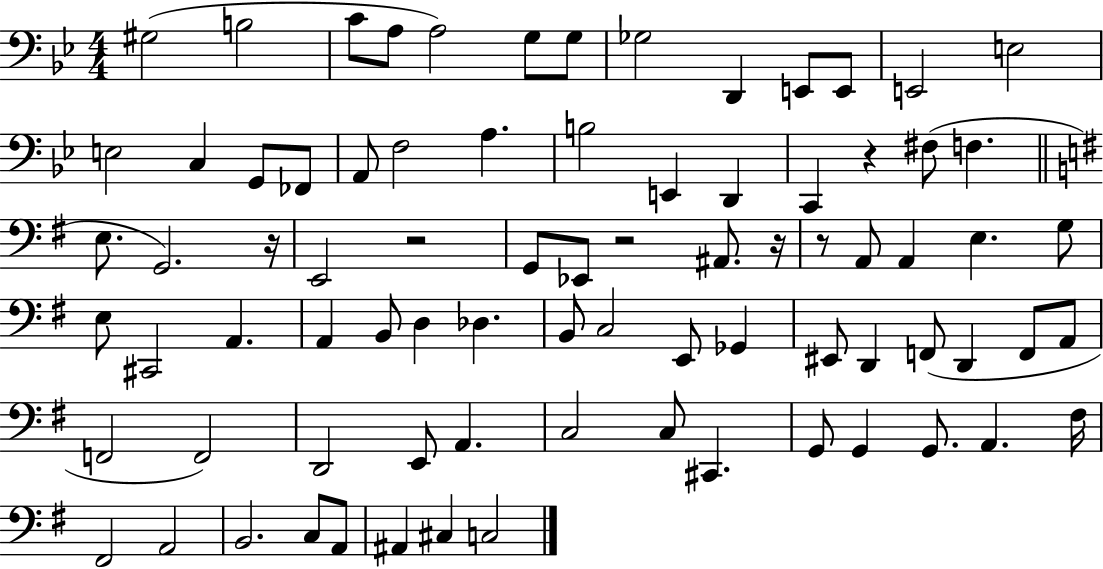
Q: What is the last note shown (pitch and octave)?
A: C3